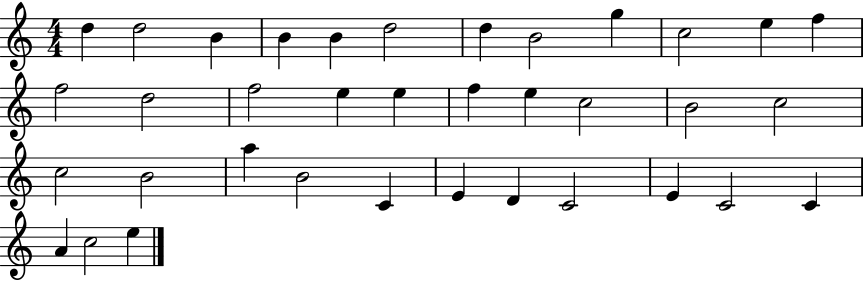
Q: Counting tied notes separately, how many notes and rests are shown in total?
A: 36